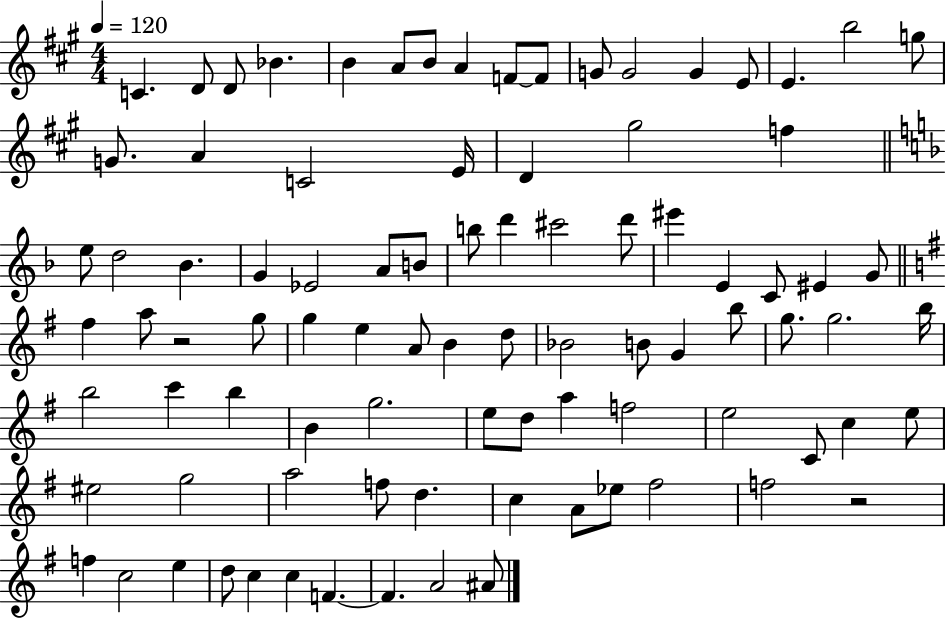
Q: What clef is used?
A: treble